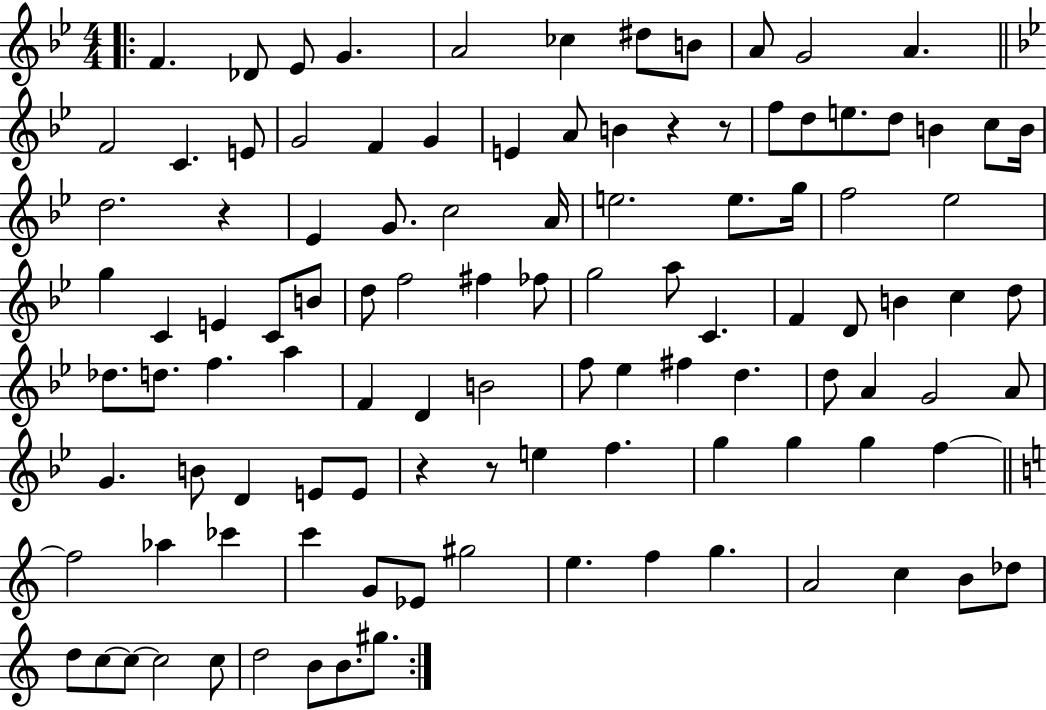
{
  \clef treble
  \numericTimeSignature
  \time 4/4
  \key bes \major
  \repeat volta 2 { \bar ".|:" f'4. des'8 ees'8 g'4. | a'2 ces''4 dis''8 b'8 | a'8 g'2 a'4. | \bar "||" \break \key g \minor f'2 c'4. e'8 | g'2 f'4 g'4 | e'4 a'8 b'4 r4 r8 | f''8 d''8 e''8. d''8 b'4 c''8 b'16 | \break d''2. r4 | ees'4 g'8. c''2 a'16 | e''2. e''8. g''16 | f''2 ees''2 | \break g''4 c'4 e'4 c'8 b'8 | d''8 f''2 fis''4 fes''8 | g''2 a''8 c'4. | f'4 d'8 b'4 c''4 d''8 | \break des''8. d''8. f''4. a''4 | f'4 d'4 b'2 | f''8 ees''4 fis''4 d''4. | d''8 a'4 g'2 a'8 | \break g'4. b'8 d'4 e'8 e'8 | r4 r8 e''4 f''4. | g''4 g''4 g''4 f''4~ | \bar "||" \break \key c \major f''2 aes''4 ces'''4 | c'''4 g'8 ees'8 gis''2 | e''4. f''4 g''4. | a'2 c''4 b'8 des''8 | \break d''8 c''8~ c''8~ c''2 c''8 | d''2 b'8 b'8. gis''8. | }
}